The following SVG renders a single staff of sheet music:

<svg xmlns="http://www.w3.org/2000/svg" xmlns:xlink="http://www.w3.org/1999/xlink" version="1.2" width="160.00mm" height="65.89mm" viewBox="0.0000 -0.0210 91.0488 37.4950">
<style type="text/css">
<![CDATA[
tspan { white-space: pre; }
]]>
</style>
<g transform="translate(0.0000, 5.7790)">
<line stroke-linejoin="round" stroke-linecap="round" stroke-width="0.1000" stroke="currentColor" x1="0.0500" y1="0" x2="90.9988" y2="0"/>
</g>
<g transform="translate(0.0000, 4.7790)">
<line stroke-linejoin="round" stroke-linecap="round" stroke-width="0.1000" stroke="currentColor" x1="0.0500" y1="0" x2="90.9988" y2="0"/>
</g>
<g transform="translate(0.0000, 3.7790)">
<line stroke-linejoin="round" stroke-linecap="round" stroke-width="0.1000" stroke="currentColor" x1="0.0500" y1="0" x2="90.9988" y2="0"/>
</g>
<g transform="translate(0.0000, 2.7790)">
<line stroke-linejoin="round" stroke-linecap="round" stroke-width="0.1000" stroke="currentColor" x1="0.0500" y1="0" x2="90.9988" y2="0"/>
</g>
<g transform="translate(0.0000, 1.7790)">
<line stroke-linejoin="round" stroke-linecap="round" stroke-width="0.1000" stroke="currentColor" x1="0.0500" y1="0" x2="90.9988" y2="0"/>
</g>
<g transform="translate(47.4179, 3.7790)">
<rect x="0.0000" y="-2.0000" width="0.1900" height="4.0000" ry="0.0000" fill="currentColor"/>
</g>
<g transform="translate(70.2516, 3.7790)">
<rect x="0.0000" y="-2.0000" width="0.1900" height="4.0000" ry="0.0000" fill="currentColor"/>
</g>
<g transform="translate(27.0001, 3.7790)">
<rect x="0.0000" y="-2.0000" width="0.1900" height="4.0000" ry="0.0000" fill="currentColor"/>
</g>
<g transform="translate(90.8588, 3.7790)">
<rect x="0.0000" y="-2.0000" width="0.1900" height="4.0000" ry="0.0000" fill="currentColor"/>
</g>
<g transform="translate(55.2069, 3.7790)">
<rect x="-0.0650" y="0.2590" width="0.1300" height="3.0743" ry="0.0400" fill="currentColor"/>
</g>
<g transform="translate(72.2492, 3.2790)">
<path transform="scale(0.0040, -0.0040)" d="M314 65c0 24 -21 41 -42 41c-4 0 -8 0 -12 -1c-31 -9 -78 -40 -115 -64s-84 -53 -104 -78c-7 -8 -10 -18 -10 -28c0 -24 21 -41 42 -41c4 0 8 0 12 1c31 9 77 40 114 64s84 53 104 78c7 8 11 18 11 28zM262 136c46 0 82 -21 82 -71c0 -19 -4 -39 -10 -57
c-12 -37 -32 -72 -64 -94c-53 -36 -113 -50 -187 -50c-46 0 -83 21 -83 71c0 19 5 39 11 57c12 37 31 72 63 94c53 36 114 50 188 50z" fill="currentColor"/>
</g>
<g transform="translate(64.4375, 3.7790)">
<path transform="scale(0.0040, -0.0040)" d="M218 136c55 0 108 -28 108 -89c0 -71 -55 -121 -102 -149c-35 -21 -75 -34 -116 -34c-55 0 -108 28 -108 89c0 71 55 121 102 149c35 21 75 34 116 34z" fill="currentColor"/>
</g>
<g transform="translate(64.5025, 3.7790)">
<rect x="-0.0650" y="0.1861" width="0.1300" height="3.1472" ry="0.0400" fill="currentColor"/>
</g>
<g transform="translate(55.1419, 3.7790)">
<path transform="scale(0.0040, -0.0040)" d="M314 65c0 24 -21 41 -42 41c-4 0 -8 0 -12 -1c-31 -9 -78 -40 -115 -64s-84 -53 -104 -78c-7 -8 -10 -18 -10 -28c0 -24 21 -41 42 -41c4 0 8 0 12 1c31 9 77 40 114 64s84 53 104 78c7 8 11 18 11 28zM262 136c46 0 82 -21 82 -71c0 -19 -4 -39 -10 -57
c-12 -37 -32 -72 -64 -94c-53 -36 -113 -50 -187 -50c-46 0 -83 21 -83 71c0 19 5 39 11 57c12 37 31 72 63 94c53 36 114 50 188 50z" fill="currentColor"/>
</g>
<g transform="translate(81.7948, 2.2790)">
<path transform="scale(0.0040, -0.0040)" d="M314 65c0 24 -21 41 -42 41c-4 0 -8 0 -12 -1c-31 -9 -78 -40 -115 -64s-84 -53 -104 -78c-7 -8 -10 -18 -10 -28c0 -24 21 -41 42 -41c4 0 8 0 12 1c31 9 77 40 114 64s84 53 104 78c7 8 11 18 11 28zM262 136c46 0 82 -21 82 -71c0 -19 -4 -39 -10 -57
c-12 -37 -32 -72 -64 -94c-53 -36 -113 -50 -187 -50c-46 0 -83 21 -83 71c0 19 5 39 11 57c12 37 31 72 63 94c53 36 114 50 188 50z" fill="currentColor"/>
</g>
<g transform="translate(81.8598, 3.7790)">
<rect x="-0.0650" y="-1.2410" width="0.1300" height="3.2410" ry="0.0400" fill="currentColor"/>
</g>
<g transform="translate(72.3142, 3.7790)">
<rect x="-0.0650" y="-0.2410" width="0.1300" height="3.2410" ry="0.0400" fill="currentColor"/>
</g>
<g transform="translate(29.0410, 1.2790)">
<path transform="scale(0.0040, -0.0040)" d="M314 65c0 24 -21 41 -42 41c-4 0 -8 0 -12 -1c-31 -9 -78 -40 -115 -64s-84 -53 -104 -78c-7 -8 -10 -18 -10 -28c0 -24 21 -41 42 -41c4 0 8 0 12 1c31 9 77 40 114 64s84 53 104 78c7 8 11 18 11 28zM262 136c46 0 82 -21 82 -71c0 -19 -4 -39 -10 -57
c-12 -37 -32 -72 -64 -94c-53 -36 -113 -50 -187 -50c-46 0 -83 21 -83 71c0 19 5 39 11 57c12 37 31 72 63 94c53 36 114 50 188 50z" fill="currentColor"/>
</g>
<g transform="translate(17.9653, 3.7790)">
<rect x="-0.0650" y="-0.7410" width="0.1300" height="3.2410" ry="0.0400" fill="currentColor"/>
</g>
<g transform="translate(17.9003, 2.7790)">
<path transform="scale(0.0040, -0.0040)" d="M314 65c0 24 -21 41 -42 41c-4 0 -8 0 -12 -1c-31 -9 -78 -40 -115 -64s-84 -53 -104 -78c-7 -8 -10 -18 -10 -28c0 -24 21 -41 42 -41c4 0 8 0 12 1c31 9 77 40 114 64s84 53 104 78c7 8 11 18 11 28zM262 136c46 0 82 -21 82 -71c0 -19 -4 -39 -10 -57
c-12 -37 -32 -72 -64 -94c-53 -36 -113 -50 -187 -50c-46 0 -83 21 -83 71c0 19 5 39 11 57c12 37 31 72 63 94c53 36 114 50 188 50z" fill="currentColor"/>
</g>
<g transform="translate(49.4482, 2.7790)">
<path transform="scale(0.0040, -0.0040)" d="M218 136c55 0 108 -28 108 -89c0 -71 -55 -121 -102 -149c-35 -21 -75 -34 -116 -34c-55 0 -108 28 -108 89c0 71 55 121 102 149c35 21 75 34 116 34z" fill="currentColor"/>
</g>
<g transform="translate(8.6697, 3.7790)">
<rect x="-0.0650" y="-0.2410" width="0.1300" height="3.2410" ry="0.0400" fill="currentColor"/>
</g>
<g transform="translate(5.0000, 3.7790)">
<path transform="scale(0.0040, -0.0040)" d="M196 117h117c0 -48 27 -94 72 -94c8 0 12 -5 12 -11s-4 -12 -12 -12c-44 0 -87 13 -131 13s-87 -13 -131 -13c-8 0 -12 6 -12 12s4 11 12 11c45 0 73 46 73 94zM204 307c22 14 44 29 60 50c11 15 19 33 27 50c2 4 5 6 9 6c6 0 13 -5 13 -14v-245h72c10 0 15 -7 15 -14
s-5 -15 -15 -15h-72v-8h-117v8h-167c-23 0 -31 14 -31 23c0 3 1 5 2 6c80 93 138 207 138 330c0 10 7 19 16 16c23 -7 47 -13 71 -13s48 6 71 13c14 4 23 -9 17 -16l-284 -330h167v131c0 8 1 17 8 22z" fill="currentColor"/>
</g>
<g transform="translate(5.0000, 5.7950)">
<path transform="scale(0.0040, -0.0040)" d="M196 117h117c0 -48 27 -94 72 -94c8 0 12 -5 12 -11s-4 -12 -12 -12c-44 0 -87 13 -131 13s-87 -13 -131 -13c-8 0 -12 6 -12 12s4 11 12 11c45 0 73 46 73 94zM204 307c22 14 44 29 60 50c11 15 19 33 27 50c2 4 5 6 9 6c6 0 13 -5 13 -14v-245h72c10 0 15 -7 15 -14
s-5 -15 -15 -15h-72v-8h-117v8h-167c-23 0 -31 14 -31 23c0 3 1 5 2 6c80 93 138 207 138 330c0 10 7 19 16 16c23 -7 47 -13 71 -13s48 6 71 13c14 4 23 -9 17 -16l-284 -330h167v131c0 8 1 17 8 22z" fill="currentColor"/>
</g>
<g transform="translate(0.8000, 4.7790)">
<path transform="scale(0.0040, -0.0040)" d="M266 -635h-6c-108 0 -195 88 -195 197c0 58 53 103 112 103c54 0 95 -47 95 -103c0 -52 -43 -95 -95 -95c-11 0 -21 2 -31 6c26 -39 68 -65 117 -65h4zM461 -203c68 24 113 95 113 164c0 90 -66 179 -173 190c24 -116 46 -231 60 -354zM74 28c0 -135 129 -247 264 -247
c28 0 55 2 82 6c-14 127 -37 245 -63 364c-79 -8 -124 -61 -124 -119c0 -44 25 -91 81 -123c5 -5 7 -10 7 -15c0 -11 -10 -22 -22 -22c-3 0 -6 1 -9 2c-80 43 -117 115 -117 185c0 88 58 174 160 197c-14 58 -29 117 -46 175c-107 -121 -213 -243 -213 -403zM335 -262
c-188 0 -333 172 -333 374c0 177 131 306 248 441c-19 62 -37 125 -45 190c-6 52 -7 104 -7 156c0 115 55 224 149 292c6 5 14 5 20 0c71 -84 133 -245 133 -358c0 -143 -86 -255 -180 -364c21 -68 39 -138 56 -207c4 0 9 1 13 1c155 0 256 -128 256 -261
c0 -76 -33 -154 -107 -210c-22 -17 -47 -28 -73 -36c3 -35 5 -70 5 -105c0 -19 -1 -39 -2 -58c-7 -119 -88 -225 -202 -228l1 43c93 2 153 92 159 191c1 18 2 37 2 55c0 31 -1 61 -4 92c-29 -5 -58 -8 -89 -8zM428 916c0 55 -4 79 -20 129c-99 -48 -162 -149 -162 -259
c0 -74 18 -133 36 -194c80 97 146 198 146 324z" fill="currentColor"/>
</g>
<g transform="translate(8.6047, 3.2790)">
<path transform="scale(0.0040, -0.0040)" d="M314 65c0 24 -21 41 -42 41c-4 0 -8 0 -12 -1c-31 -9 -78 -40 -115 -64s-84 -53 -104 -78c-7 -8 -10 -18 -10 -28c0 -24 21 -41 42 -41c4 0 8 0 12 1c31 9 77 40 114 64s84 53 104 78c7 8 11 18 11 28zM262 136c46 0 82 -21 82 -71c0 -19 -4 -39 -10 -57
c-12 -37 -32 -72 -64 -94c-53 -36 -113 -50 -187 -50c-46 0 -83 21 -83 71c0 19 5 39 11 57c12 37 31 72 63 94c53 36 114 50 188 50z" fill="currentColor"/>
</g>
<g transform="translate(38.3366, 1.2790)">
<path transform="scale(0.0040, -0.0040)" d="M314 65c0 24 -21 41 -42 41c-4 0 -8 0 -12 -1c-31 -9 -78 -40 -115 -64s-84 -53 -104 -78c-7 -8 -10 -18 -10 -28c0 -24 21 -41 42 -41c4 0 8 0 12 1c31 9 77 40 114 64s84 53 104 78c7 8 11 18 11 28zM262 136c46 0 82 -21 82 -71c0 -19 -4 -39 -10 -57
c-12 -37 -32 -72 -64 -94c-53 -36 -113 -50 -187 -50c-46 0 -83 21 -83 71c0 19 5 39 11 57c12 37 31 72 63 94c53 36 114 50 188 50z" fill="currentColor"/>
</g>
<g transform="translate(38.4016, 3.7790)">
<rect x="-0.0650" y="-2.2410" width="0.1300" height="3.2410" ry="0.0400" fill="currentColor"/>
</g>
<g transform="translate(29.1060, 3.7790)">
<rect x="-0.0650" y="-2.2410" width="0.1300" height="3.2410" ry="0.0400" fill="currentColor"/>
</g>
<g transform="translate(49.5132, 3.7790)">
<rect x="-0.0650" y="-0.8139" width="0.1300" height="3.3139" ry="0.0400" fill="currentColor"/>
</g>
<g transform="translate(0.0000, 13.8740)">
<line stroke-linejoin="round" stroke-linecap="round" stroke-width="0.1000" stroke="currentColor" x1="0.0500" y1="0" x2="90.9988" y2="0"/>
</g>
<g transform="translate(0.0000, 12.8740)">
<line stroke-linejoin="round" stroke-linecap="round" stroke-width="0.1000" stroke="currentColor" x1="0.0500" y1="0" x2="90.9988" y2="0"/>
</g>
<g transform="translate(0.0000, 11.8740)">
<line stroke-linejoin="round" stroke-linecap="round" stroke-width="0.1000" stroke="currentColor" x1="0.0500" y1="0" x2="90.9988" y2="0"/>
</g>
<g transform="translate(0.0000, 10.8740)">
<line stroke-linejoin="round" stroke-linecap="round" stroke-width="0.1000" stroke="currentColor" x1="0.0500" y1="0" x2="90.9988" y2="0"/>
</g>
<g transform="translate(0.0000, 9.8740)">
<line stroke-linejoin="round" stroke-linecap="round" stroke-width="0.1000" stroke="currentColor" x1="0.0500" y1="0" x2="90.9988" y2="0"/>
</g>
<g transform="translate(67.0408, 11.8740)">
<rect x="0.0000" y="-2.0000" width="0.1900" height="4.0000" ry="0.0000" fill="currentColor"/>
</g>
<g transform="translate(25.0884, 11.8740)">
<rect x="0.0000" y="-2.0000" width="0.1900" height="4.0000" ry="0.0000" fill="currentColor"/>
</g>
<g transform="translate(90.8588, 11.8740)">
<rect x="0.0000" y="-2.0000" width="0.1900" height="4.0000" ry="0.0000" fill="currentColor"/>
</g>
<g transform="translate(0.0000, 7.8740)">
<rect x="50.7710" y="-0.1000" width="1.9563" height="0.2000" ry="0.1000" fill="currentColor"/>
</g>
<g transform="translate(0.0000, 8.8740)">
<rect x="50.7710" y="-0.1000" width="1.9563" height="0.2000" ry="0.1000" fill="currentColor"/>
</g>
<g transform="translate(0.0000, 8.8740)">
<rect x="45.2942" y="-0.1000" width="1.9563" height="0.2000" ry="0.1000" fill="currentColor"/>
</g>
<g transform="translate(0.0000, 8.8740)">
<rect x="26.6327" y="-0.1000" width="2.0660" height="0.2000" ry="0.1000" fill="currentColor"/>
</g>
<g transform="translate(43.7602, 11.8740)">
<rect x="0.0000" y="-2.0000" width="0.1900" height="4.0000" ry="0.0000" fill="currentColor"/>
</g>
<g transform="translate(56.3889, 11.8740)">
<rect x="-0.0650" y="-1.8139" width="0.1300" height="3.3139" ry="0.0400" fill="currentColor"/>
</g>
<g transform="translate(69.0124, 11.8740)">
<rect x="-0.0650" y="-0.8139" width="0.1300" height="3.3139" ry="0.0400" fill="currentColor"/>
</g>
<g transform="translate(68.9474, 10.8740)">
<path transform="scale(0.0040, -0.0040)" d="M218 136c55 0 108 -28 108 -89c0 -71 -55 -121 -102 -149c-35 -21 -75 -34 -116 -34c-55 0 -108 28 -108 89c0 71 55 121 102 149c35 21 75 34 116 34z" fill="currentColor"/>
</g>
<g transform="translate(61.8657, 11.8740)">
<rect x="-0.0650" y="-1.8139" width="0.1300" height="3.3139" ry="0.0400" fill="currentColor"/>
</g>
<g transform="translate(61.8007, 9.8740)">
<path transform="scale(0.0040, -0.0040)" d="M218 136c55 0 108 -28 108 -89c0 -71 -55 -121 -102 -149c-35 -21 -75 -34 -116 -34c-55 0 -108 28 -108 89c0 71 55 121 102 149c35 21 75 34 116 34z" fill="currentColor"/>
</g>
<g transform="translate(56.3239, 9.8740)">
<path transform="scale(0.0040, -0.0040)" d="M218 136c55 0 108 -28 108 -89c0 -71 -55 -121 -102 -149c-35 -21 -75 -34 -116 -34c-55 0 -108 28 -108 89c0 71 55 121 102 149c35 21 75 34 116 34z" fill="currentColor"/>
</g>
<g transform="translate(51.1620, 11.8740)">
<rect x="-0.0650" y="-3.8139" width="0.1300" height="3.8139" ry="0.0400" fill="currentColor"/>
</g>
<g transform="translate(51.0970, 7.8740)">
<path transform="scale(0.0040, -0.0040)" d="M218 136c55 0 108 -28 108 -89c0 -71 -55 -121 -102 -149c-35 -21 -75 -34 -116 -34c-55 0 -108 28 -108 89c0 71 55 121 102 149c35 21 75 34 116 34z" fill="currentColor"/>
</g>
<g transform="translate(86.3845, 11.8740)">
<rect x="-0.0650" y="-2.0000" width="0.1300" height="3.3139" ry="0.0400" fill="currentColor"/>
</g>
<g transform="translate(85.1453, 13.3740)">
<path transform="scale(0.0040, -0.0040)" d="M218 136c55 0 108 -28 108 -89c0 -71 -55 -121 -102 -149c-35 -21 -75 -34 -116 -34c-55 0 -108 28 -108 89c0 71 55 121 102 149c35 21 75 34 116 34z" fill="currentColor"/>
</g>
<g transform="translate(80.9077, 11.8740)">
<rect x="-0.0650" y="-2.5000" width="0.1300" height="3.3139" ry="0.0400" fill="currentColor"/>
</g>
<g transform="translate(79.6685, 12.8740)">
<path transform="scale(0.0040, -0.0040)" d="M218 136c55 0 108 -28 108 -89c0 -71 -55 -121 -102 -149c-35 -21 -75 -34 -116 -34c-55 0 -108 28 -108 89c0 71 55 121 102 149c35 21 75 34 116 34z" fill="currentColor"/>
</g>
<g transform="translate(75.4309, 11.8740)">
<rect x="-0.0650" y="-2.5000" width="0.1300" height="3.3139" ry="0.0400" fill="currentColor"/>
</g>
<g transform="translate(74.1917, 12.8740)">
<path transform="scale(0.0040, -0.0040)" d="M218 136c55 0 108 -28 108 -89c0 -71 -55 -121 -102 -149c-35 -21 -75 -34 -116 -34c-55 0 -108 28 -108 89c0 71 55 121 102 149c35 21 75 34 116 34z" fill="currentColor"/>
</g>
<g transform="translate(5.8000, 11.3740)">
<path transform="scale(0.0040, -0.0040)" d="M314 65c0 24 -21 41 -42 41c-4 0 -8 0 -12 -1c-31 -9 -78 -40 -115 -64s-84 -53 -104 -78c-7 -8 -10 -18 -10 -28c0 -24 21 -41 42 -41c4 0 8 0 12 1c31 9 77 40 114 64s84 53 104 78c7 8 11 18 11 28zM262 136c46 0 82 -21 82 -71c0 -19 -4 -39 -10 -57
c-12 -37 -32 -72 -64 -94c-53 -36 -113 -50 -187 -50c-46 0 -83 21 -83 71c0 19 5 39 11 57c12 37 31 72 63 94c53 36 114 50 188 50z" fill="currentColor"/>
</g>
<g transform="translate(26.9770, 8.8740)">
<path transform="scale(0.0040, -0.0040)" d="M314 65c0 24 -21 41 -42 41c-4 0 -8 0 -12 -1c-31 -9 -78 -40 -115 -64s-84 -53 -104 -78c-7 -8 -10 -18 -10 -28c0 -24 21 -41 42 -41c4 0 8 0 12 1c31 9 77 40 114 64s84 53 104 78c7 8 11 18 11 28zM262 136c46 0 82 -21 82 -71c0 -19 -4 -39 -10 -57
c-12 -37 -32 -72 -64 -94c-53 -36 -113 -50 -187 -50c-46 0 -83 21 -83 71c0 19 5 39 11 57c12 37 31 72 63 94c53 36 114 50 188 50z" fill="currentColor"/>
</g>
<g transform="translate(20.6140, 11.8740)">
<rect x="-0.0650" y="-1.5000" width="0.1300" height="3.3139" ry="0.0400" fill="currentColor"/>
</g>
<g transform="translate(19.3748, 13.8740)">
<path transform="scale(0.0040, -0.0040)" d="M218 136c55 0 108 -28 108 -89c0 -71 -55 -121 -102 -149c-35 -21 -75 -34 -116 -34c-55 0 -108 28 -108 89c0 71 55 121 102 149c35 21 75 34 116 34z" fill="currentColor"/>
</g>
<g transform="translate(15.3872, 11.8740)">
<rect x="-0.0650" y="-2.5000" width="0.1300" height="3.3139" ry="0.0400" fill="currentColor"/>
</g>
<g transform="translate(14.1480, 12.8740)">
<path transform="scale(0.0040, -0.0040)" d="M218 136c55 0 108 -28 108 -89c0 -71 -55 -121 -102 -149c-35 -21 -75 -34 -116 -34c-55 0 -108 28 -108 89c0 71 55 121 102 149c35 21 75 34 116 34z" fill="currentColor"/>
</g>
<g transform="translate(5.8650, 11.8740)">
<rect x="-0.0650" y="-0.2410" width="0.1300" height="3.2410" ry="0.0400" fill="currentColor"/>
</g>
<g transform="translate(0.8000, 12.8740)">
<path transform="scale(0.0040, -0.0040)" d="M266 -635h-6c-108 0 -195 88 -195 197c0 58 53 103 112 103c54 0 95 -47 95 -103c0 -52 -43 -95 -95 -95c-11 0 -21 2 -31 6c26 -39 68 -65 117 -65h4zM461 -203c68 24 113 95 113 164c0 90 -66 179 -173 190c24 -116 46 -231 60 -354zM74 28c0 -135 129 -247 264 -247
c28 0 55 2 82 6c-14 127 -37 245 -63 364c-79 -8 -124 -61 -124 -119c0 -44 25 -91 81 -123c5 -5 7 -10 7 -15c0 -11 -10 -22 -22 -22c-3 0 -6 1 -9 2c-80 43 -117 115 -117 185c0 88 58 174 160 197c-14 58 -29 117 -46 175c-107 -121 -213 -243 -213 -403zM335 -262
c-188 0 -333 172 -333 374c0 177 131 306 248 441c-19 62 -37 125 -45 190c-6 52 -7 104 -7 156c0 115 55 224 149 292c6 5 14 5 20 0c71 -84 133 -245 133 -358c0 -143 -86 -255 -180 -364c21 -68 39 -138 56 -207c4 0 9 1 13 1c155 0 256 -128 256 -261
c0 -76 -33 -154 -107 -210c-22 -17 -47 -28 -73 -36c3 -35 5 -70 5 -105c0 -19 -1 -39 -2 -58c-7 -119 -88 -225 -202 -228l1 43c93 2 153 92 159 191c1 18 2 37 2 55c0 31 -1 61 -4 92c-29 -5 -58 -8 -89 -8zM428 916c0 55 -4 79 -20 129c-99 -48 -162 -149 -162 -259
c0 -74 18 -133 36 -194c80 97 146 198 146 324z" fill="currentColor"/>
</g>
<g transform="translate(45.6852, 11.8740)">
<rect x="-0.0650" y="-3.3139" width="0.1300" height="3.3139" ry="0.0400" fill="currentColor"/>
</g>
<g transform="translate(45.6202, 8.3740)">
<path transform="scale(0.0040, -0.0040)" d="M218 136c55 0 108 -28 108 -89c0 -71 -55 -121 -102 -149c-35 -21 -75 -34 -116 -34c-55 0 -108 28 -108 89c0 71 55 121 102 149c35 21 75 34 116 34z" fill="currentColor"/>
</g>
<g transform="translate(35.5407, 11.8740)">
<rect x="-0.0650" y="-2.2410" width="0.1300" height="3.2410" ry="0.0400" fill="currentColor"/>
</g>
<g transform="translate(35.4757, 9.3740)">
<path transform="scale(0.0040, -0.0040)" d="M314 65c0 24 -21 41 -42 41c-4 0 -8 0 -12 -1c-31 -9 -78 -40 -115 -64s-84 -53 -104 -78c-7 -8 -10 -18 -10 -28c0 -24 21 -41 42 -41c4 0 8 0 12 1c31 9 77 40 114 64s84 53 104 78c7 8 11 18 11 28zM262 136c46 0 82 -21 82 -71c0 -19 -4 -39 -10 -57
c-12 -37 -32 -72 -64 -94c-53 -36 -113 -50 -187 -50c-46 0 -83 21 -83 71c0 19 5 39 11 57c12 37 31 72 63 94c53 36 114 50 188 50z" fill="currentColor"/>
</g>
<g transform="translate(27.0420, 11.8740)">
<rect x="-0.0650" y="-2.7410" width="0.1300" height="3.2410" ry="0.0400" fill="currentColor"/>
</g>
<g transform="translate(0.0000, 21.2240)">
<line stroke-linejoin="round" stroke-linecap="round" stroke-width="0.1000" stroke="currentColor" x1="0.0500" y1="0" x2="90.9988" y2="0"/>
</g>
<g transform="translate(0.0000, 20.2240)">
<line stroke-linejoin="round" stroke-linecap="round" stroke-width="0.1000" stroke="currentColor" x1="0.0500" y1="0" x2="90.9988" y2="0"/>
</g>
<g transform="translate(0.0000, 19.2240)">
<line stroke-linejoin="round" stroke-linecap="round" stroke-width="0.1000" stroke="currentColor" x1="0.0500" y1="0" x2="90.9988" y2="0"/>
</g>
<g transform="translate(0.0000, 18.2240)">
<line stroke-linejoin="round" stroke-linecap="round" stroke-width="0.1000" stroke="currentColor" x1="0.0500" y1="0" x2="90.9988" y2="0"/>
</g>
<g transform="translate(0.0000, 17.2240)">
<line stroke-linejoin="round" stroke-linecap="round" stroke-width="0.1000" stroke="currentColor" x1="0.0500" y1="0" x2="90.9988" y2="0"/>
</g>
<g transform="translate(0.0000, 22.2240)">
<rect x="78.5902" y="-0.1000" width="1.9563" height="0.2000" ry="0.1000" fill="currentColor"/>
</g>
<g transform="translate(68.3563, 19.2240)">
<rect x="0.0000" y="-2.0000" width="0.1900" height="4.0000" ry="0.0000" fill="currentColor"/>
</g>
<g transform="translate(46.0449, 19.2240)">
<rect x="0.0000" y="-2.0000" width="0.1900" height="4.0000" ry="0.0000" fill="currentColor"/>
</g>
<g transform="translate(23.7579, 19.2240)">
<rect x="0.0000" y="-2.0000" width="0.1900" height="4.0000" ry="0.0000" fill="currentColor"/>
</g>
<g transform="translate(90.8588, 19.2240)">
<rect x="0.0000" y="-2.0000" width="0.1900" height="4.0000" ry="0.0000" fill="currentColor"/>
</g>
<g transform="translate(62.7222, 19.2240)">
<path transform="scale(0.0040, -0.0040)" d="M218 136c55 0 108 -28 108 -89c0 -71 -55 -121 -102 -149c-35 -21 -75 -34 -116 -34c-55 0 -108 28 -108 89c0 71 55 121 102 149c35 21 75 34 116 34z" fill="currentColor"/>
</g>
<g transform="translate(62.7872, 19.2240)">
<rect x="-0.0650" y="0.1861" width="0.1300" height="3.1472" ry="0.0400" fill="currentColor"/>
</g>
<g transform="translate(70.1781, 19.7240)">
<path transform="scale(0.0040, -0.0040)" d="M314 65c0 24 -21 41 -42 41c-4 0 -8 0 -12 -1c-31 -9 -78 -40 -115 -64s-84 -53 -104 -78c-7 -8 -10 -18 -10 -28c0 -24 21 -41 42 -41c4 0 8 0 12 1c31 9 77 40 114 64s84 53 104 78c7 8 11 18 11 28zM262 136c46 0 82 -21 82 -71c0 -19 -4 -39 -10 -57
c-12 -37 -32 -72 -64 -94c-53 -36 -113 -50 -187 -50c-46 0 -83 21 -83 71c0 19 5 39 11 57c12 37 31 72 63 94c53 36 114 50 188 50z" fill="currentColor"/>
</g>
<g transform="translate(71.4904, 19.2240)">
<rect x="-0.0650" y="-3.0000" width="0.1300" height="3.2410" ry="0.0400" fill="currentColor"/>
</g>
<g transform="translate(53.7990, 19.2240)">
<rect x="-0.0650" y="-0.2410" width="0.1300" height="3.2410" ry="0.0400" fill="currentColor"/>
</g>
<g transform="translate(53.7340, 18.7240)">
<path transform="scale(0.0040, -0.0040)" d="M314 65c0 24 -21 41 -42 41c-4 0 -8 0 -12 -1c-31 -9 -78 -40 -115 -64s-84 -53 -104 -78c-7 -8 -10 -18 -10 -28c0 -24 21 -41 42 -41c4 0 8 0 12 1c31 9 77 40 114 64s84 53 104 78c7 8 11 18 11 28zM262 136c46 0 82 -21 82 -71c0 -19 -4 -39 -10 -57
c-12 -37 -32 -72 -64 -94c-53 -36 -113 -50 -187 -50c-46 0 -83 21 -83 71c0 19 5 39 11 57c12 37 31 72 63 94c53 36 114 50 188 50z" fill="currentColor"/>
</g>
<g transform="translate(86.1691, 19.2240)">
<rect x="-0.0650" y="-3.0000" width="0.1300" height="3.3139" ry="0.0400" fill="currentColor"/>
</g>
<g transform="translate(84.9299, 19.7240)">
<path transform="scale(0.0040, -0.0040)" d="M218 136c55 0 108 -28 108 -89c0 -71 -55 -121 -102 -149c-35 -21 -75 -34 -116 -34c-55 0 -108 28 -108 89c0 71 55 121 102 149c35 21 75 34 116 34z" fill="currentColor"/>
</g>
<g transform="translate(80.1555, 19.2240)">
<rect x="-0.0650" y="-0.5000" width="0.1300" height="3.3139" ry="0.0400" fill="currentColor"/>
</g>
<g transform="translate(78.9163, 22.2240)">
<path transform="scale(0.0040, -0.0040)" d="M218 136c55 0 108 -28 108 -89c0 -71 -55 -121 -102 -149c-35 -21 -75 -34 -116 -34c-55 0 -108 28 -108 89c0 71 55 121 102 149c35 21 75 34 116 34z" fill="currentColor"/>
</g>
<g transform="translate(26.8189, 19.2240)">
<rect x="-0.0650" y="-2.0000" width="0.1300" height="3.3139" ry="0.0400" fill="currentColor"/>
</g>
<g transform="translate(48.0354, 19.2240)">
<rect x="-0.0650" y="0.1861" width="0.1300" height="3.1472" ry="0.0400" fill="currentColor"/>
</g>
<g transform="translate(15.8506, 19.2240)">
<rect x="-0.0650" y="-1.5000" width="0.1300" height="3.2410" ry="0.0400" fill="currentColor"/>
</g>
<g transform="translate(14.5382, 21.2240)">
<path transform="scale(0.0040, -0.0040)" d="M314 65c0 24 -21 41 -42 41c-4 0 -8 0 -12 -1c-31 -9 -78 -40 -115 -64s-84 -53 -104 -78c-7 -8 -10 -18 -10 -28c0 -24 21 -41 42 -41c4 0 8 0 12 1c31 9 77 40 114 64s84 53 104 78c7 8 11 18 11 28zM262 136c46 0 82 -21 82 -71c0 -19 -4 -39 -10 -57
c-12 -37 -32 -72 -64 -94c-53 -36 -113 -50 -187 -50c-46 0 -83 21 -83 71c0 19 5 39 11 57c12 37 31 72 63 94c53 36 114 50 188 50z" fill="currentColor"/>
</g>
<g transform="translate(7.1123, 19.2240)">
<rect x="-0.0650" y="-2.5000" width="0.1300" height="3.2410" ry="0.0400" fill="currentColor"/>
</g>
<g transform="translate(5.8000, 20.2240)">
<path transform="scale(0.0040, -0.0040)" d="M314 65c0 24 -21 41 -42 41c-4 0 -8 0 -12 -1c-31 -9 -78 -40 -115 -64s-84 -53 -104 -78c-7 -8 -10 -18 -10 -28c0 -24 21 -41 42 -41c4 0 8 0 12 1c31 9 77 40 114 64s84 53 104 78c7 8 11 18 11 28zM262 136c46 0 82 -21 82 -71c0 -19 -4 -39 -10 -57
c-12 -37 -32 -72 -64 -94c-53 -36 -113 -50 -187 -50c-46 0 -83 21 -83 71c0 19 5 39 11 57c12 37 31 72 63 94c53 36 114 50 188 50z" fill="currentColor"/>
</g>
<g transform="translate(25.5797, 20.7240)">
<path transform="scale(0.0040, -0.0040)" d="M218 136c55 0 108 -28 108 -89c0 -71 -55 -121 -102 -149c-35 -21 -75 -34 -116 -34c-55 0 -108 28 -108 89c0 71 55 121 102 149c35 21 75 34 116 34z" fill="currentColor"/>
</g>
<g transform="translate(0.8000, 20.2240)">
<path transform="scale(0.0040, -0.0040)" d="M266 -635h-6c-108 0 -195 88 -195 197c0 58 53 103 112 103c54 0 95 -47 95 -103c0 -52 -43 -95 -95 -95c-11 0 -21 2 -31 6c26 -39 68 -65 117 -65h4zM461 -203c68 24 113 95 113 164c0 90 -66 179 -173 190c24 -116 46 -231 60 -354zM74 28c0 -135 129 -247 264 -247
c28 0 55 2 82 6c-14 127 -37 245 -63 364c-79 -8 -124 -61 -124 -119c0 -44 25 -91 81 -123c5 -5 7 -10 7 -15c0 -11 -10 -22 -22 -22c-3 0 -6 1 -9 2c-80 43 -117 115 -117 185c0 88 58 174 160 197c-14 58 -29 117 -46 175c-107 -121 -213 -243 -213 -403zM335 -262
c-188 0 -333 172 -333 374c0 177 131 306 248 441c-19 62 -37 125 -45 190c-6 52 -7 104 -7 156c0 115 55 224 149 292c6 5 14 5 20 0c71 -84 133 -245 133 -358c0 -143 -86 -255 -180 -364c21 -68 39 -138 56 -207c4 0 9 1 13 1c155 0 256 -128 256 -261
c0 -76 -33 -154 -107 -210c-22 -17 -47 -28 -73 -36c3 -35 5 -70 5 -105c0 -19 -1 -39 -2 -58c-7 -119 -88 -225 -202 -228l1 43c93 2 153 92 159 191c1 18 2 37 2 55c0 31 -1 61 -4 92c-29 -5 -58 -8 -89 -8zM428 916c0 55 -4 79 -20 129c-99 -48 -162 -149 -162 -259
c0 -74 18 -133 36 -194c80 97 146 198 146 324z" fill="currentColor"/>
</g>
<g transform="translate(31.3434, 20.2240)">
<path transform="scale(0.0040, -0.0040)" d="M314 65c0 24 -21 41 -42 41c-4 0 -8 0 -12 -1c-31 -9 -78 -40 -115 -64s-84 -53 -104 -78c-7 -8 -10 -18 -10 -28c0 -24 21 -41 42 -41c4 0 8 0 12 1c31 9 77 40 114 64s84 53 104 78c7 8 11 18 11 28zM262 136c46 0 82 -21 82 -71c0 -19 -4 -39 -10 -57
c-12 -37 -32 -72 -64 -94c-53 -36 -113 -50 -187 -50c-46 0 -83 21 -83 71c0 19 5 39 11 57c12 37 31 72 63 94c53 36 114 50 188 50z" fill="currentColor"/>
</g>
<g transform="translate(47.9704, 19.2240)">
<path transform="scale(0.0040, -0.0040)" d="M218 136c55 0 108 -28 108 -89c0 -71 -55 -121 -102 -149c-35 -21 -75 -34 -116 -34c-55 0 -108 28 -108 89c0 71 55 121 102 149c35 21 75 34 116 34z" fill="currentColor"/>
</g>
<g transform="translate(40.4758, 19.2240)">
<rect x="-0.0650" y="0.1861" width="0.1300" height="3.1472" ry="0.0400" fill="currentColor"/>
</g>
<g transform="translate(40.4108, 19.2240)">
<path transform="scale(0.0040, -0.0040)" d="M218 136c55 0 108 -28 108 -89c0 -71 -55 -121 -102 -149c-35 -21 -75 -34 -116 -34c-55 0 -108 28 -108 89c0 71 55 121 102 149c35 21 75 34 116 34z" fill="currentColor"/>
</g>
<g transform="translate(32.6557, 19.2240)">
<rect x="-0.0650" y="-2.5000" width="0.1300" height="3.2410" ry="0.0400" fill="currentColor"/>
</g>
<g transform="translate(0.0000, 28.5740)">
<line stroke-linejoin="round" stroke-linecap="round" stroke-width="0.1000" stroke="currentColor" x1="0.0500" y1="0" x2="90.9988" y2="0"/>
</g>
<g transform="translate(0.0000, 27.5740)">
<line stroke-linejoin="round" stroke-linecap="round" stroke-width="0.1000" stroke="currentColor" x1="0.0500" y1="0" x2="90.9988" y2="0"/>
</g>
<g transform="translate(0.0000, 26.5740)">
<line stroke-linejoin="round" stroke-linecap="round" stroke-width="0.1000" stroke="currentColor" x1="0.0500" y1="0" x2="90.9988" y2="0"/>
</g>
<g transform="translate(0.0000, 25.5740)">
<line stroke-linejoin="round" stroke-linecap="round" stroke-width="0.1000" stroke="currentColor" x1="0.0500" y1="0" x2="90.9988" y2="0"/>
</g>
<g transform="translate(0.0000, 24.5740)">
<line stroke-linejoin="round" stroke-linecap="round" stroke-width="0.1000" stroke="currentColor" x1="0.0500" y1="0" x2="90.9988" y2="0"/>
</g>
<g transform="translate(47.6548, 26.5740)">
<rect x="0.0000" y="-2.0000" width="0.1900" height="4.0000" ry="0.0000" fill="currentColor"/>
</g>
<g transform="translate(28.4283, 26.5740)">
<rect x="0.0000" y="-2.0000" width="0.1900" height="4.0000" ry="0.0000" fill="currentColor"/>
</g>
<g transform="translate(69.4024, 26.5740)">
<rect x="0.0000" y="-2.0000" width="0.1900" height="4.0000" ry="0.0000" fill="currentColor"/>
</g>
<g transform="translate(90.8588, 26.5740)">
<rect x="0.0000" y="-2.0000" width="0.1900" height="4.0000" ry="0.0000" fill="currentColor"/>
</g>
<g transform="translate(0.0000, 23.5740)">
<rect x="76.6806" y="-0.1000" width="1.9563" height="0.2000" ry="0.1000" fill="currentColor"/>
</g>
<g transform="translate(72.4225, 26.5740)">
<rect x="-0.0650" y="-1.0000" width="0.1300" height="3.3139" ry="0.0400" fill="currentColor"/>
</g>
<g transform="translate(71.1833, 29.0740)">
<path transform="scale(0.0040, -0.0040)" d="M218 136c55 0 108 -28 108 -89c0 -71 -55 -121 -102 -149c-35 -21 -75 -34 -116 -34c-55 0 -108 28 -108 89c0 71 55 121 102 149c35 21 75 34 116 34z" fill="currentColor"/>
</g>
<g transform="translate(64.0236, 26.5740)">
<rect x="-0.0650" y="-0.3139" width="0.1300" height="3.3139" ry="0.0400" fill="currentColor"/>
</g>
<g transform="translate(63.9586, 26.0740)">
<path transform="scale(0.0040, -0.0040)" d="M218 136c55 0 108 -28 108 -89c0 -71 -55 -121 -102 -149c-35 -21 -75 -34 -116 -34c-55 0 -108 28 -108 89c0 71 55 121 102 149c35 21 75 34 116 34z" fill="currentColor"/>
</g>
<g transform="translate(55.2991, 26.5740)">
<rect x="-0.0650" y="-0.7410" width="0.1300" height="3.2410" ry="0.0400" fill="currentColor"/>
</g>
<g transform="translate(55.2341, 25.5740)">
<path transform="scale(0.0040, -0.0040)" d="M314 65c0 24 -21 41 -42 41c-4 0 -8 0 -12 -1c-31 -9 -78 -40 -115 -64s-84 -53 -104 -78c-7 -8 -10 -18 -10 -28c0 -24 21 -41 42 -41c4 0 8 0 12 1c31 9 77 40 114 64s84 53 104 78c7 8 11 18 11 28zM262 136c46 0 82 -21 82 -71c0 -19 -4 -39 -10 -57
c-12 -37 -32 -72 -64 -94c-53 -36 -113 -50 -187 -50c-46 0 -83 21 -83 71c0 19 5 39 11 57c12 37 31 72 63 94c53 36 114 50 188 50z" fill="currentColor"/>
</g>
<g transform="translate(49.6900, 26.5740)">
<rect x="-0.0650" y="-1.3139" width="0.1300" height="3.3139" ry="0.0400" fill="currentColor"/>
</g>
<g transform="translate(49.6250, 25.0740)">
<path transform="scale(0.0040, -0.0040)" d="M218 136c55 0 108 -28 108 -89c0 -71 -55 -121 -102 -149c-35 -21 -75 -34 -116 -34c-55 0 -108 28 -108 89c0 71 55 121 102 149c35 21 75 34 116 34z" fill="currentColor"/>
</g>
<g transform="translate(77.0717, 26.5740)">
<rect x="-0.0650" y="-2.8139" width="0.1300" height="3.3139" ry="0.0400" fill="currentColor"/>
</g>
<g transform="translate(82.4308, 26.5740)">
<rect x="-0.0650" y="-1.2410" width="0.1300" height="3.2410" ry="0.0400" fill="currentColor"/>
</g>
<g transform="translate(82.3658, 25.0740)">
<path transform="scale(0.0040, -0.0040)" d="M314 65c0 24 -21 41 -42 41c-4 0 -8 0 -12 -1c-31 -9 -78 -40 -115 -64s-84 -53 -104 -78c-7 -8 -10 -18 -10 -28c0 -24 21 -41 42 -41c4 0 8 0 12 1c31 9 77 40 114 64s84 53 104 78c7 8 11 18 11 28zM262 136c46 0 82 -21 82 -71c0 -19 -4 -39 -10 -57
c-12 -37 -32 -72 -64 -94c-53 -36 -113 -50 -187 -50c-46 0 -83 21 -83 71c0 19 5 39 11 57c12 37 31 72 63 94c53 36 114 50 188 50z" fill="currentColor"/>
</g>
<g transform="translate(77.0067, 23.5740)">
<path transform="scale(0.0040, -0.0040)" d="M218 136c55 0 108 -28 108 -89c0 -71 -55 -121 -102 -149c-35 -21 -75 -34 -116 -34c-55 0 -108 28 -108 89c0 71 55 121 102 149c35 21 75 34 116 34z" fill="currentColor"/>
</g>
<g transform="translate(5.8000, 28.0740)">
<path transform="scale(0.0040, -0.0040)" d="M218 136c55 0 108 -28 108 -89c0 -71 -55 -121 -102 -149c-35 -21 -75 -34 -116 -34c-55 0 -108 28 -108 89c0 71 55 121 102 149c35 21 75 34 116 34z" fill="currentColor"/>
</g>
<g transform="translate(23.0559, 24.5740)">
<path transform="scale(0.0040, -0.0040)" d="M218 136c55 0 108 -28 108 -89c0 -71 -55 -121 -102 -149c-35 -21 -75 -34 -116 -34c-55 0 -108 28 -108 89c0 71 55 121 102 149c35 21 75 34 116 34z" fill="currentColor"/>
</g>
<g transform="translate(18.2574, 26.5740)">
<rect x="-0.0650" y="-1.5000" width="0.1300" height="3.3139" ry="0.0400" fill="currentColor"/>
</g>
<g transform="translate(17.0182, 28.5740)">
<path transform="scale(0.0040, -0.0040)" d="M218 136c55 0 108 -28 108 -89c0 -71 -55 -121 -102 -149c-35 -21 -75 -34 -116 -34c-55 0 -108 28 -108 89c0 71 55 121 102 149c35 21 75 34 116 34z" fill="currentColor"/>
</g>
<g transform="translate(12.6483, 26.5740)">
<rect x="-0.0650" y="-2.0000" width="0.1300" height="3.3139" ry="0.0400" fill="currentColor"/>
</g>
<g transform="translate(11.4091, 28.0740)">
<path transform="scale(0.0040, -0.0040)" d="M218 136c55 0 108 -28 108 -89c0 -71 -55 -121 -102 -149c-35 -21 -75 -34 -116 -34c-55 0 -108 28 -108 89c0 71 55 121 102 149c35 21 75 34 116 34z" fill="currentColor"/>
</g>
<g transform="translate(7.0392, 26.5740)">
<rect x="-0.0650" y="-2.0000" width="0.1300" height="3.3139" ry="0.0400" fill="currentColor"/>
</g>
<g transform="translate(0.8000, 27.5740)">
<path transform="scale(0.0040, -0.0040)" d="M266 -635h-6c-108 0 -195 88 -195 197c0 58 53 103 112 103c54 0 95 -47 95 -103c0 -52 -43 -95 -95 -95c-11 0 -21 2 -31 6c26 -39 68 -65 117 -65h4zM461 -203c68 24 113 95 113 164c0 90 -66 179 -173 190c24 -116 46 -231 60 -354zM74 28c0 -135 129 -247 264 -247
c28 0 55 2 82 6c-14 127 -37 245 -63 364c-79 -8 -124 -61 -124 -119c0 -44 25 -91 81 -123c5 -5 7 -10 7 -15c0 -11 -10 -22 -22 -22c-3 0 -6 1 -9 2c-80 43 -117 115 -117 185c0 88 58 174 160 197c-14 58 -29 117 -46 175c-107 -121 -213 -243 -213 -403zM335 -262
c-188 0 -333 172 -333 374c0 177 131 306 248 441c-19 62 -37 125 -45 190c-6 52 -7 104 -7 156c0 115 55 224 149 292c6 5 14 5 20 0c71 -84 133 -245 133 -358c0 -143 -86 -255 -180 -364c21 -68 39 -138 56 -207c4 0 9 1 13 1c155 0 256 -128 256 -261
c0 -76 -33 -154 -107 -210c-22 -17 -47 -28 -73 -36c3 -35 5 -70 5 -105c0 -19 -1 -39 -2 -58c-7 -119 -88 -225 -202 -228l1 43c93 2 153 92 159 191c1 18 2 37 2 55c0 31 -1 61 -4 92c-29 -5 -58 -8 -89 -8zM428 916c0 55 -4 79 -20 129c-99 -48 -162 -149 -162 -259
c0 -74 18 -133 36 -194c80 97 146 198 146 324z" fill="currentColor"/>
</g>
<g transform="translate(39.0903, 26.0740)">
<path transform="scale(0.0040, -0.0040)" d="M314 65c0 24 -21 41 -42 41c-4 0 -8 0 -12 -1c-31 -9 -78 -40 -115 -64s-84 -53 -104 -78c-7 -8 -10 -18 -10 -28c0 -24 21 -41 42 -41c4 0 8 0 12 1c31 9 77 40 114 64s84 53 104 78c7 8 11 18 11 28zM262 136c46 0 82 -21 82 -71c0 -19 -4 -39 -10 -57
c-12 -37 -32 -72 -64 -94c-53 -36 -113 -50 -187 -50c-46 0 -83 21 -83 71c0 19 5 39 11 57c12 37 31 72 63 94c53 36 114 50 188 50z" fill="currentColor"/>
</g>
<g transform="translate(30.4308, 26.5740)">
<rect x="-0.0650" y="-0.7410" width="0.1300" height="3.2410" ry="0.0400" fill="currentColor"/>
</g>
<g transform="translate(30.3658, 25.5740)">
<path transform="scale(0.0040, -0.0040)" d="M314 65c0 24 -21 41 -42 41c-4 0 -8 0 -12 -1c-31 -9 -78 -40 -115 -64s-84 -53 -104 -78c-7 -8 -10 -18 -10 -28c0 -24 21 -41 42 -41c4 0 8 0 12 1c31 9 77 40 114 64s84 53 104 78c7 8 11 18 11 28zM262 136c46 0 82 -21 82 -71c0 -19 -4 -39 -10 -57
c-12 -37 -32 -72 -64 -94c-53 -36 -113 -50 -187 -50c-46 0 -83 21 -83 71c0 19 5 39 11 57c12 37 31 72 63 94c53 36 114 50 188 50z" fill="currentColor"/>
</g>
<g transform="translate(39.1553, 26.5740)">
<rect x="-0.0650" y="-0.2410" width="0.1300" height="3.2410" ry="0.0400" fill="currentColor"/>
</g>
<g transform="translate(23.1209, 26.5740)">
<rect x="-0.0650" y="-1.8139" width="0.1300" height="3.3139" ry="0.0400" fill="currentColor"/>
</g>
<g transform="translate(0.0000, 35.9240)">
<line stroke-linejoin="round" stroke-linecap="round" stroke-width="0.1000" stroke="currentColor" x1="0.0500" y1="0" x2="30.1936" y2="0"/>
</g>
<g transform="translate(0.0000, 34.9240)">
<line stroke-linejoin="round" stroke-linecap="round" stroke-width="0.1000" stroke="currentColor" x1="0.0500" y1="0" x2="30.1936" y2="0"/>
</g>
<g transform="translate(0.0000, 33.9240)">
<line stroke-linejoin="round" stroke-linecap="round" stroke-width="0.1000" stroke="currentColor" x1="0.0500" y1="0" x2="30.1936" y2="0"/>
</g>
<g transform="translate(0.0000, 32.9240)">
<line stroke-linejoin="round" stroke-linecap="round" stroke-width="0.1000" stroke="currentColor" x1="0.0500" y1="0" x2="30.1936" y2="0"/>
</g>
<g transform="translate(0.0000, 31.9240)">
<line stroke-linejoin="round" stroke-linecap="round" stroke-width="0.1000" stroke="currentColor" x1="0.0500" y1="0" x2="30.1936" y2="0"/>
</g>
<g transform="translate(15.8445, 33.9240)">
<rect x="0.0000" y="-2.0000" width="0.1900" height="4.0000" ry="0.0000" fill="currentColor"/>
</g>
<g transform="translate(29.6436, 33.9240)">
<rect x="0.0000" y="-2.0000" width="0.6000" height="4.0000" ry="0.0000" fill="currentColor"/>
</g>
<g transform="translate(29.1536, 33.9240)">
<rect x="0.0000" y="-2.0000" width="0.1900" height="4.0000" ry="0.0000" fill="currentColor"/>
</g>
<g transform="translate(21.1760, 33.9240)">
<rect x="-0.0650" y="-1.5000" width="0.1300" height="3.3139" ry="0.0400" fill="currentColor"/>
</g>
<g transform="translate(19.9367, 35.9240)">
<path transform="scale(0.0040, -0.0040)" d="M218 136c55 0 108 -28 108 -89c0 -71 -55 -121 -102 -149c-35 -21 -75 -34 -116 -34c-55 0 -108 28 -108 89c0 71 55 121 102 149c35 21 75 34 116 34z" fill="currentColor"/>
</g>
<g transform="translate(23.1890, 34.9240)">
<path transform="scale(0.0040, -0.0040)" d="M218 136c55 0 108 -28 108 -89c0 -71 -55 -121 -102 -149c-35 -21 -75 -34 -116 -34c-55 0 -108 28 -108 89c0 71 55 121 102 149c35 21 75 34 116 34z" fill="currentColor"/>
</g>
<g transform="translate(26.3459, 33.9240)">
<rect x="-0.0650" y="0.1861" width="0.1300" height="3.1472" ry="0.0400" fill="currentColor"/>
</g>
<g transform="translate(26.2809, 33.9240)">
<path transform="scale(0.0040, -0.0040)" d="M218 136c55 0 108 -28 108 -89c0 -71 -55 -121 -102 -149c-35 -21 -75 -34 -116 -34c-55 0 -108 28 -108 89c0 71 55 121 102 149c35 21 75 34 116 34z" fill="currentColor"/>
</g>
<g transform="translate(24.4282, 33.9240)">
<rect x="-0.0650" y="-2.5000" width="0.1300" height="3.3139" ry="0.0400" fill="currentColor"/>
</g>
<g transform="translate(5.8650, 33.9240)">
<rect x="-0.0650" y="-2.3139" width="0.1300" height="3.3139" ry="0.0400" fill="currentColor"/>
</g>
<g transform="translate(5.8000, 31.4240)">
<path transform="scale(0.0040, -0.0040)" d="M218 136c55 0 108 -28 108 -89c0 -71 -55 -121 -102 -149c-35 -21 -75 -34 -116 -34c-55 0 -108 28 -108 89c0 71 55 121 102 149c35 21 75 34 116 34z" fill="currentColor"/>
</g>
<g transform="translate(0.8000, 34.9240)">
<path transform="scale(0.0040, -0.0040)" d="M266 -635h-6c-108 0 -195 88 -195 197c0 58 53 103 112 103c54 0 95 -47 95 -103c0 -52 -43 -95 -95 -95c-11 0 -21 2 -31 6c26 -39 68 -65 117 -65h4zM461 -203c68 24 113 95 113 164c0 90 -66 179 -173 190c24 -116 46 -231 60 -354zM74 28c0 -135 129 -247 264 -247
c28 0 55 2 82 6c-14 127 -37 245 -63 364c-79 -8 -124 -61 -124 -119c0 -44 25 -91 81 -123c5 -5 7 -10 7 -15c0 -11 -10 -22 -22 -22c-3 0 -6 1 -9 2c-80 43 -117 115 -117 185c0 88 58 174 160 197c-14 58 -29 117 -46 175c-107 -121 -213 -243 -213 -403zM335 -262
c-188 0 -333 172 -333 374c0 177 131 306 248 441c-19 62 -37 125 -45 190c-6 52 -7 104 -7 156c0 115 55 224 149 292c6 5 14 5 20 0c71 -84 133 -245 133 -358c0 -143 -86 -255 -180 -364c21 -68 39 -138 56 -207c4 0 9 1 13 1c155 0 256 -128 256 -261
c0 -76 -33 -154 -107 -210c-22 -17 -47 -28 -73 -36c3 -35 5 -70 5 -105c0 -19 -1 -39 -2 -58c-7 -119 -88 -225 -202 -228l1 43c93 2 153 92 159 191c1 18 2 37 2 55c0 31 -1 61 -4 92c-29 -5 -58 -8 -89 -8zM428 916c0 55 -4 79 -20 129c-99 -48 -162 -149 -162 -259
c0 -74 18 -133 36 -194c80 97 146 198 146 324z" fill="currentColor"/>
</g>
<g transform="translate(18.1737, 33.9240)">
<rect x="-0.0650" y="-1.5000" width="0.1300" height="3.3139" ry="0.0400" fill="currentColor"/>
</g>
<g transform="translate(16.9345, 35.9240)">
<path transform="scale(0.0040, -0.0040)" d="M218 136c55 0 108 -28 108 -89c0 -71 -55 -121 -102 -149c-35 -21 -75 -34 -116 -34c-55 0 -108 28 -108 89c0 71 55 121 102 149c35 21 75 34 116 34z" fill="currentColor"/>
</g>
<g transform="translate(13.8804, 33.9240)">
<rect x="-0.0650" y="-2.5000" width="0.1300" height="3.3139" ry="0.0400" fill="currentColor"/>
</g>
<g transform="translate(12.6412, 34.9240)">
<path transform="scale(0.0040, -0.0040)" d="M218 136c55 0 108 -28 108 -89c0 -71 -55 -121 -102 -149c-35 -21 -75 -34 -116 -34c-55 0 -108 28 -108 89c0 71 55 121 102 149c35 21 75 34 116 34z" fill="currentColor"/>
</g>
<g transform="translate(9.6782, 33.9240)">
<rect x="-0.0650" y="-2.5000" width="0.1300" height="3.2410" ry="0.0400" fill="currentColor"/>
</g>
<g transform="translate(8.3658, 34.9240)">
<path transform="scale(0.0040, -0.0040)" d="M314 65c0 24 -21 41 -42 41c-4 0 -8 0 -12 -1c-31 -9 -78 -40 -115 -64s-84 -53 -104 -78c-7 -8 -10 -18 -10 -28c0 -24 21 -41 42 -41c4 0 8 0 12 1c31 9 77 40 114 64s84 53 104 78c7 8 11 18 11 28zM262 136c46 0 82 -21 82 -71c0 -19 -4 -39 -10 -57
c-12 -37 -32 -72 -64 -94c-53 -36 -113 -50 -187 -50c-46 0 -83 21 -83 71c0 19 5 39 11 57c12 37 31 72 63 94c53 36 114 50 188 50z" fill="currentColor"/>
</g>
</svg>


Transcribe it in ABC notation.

X:1
T:
M:4/4
L:1/8
K:C
c4 d4 | g4 g4 | d2 B4 B2 | c4 e4 |
c4 G2 E2 | a4 g4 | b2 c'2 f2 f2 | d2 G2 G2 F2 |
G4 E4 | F2 G4 B2 | B2 c4 B2 | A4 C2 A2 |
F2 F2 E2 f2 | d4 c4 | e2 d4 c2 | D2 a2 e4 |
g2 G4 G2 | E2 E2 G2 B2 |]